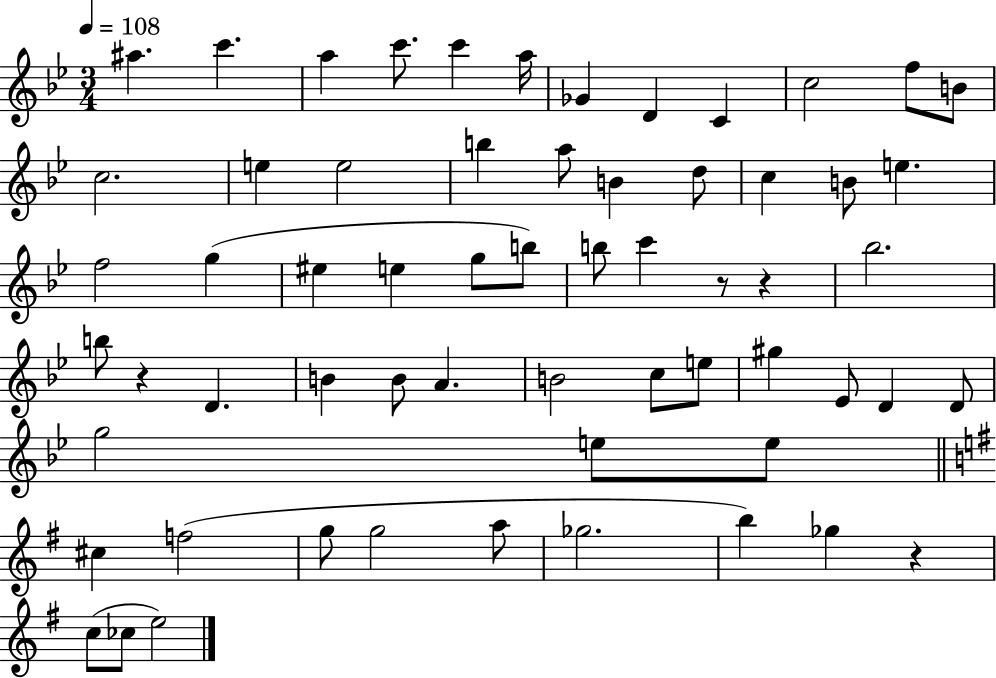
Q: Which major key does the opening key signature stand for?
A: Bb major